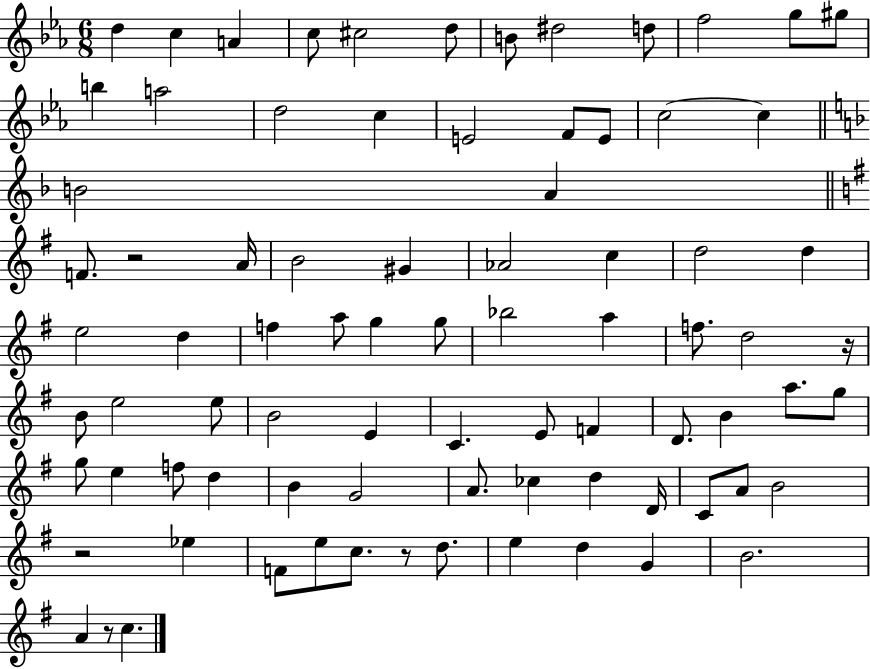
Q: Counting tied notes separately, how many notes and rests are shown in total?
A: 82